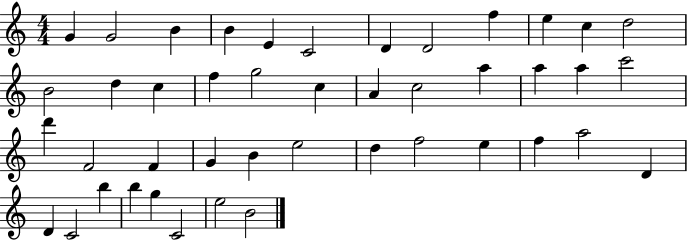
G4/q G4/h B4/q B4/q E4/q C4/h D4/q D4/h F5/q E5/q C5/q D5/h B4/h D5/q C5/q F5/q G5/h C5/q A4/q C5/h A5/q A5/q A5/q C6/h D6/q F4/h F4/q G4/q B4/q E5/h D5/q F5/h E5/q F5/q A5/h D4/q D4/q C4/h B5/q B5/q G5/q C4/h E5/h B4/h